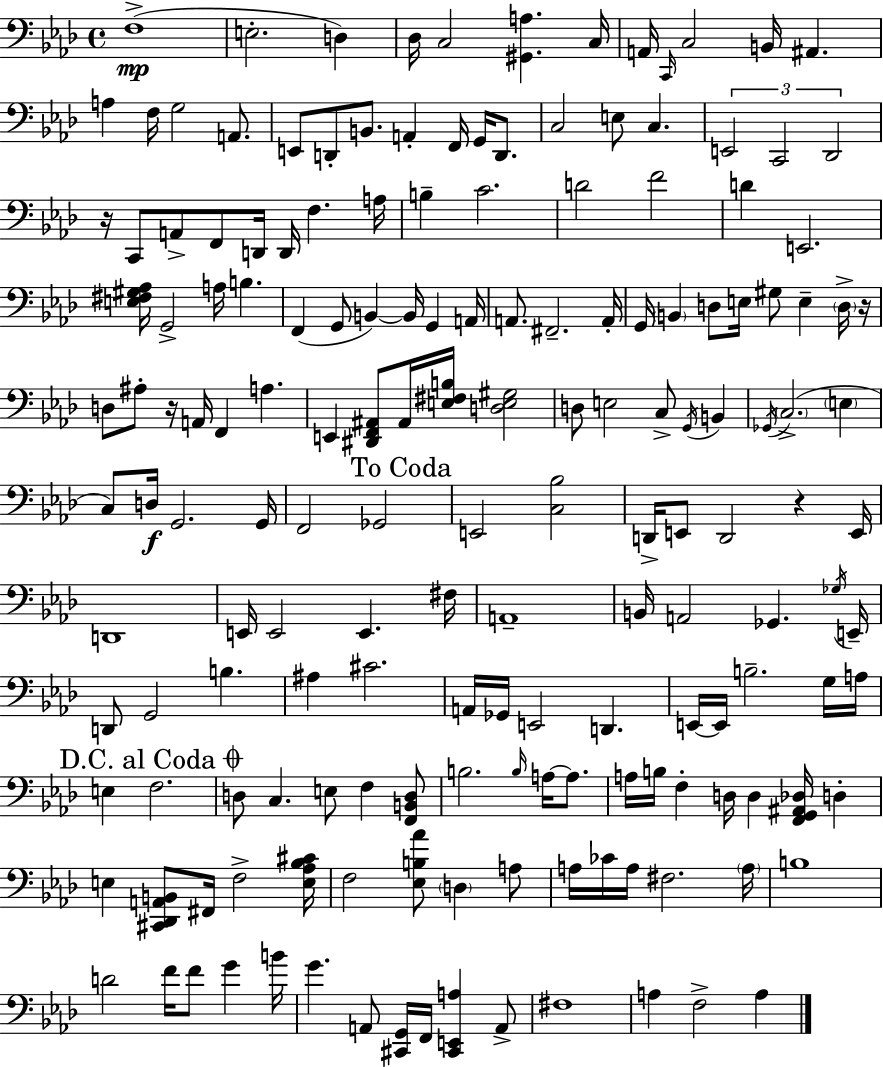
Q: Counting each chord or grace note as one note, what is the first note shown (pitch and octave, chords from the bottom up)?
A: F3